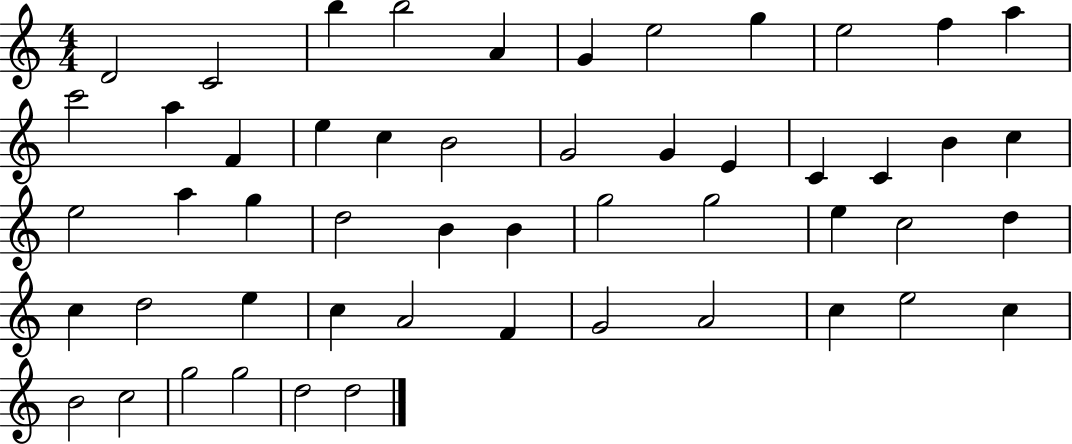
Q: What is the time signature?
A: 4/4